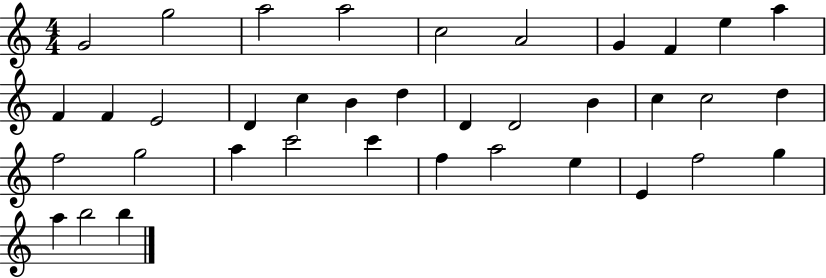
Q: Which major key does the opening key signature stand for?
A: C major